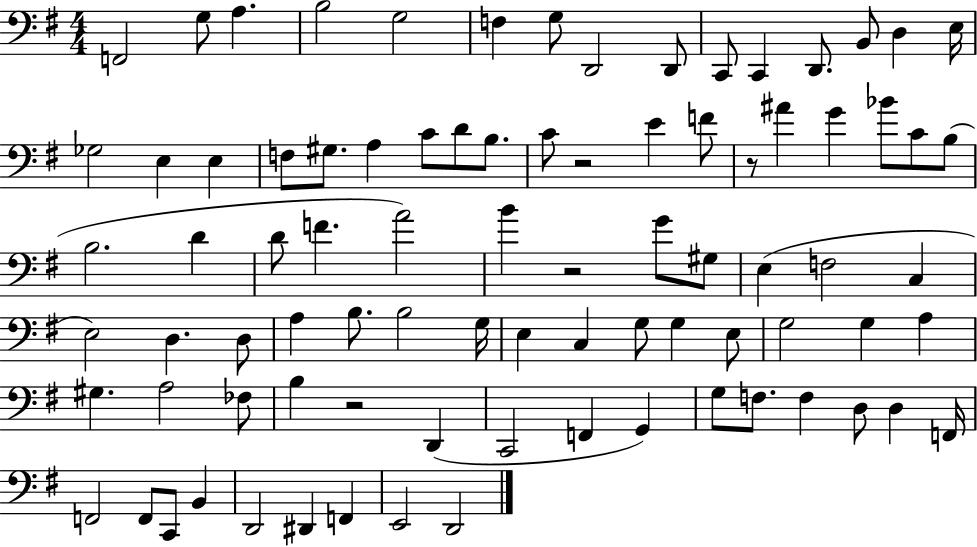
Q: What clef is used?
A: bass